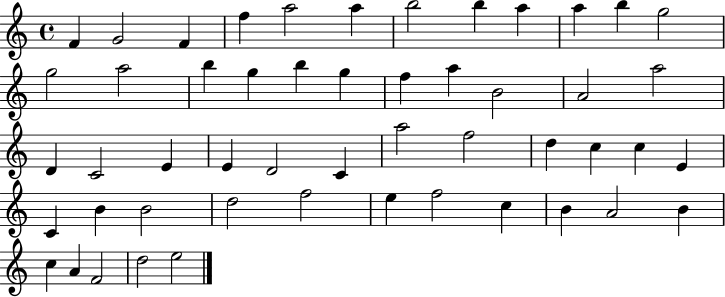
X:1
T:
M:C
L:1/8
K:C
F2 G4 F2 | f2 a4 a2 | b4 b2 a2 | a2 b2 g4 |
g4 a4 | b2 g2 b2 g2 | f2 a2 B4 | A4 a4 |
D2 C4 E2 | E2 D4 C2 | a4 f4 | d2 c2 c2 E2 |
C2 B2 B4 | d4 f4 | e2 f4 c2 | B2 A4 B2 |
c2 A2 F4 | d4 e4 |]